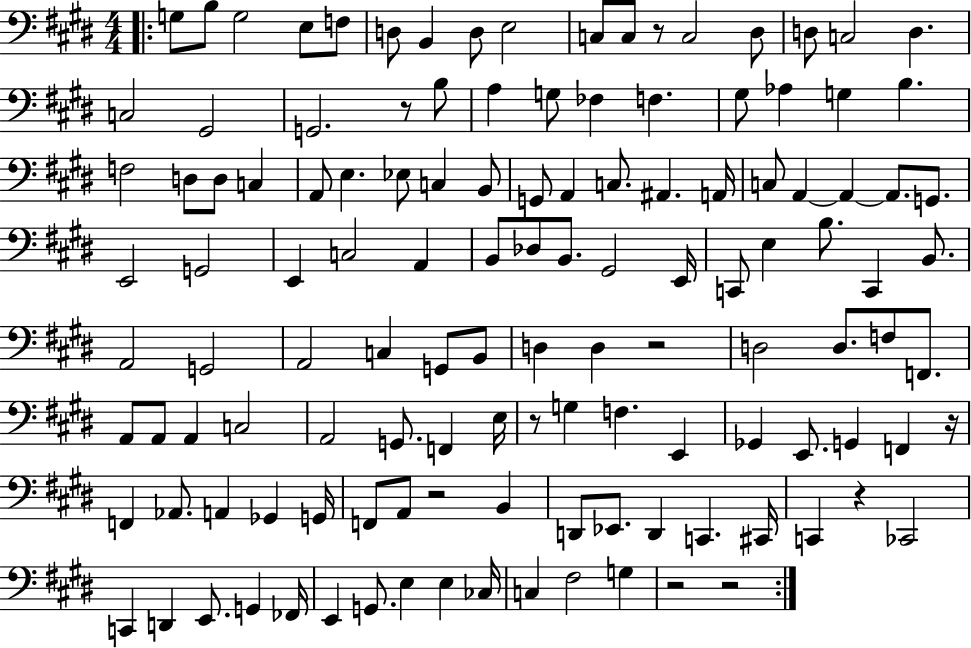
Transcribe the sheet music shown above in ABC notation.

X:1
T:
M:4/4
L:1/8
K:E clef=bass
|: =G, B, =G,4 E, =F, | =D, B,,2 =D, E,4 | =C, =C, z =C,4 D, | =D, =C,4 =D,3 |
=C,4 G,,4 | =G,,6 z B, | A,2 =G, _F,2 =F,3 | G, _A,2 =G,2 B,3 |
=F,4 =D, =D, =C,2 | A,, E,3 _E, =C,2 B,, | =G,, A,,2 =C,3/2 ^A,,3 =A,,/2 | =C, A,,2- A,,2- A,,3/2 =G,,3/2 |
E,,4 =G,,4 | E,,2 =C,4 A,,2 | B,, _D, B,,3/2 G,,4 E,,/2 | =C,, E,2 B,3/2 =C,,2 B,,3/2 |
A,,4 =G,,4 | A,,4 =C,2 =G,, B,, | =D,2 =D,2 z4 | =D,4 =D,3/2 =F, =F,,3/2 |
A,, A,, A,,2 =C,4 | A,,4 =G,,3/2 =F,,2 E,/2 | z =G,2 =F,3 E,,2 | _G,,2 E,,3/2 =G,,2 =F,,2 z/2 |
=F,,2 _A,,3/2 =A,,2 _G,,2 =G,,/2 | =F,, A,, z4 B,,2 | =D,, _E,,3/2 =D,,2 =C,,3 ^C,,/2 | =C,,2 z2 _C,,4 |
=C,,2 =D,,2 E,,3/2 =G,,2 _F,,/2 | E,,2 =G,,3/2 E,2 E,2 _C,/2 | =C,2 F,4 =G,2 | z4 z4 :|